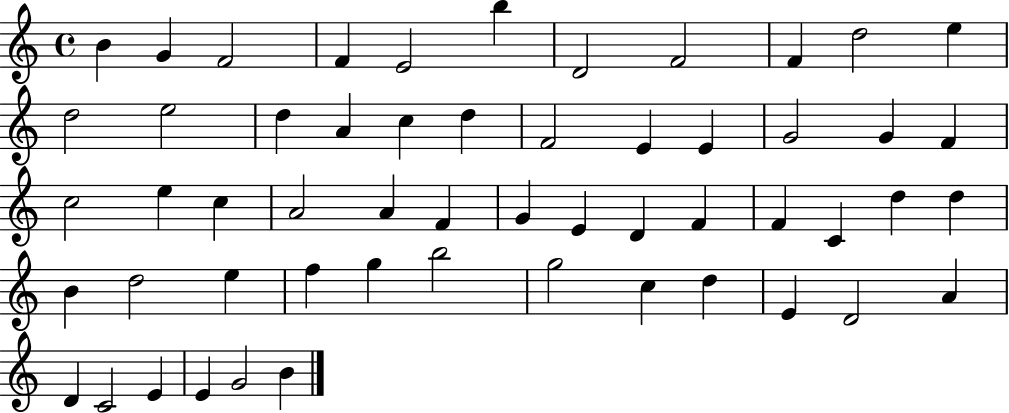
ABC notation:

X:1
T:
M:C
L:1/8
K:C
B2 G2 F4 | F2 E4 b2 | D4 F4 | F2 d4 e2 |
d4 e4 | d2 A2 c2 d2 | F4 E2 E2 | G4 G2 F2 |
c4 e2 c2 | A4 A2 F2 | G2 E2 D2 F2 | F2 C2 d2 d2 |
B2 d4 e2 | f2 g2 b4 | g4 c2 d2 | E2 D4 A2 |
D2 C4 E2 | E2 G4 B2 |]